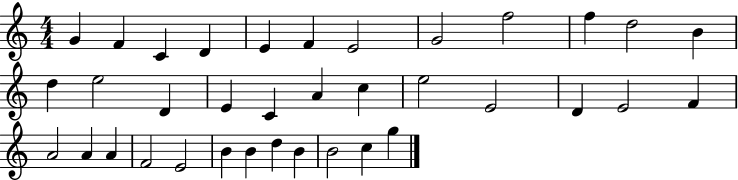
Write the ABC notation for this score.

X:1
T:
M:4/4
L:1/8
K:C
G2 F2 C2 D2 | E2 F2 E4 | G4 f4 | f2 d4 B2 |
d2 e4 D2 | E2 C2 A2 c2 | e4 E4 | D2 E4 F2 |
A4 A2 A2 | F4 E4 | B2 B2 d2 B2 | B4 c2 g2 |]